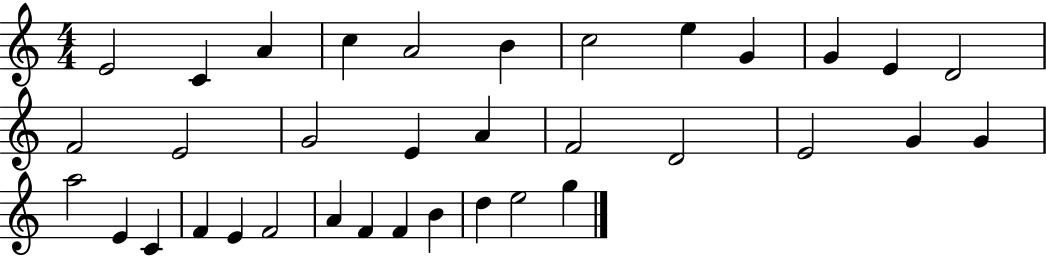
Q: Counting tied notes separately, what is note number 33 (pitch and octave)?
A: D5